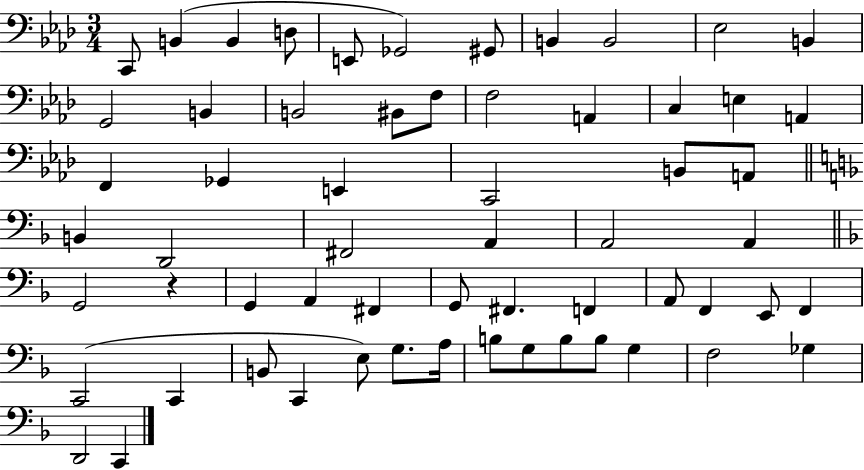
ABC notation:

X:1
T:
M:3/4
L:1/8
K:Ab clef=bass
C,, (=B,,2 =B,,2 =D, | =E,, _G,,4) ^G,, | =B,,2 =B,,4 | E,4 =B,,2 |
G,,4 =B,,2 | =B,,4 ^B,, F, | F,4 =A,,2 | C,2 =E,2 =A,,2 |
F,,2 _G,,2 =E,,2 | C,,4 =B,, =A,, ||
K:F clef=bass
=B,,2 D,,4 | ^F,,4 A,,2 | A,,4 A,,2 ||
K:F clef=bass
G,,4 z2 | G,,2 A,,2 ^F,,2 | G,, ^F,,3 =F,,2 | A,, F,,2 E,, F,,2 |
(C,,4 C,,2 | =B,, C,,2 E,) G,3/2 A,/2 | =B, G, =B, =B, G,2 | F,4 _G,2 |
D,,4 C,,2 |]